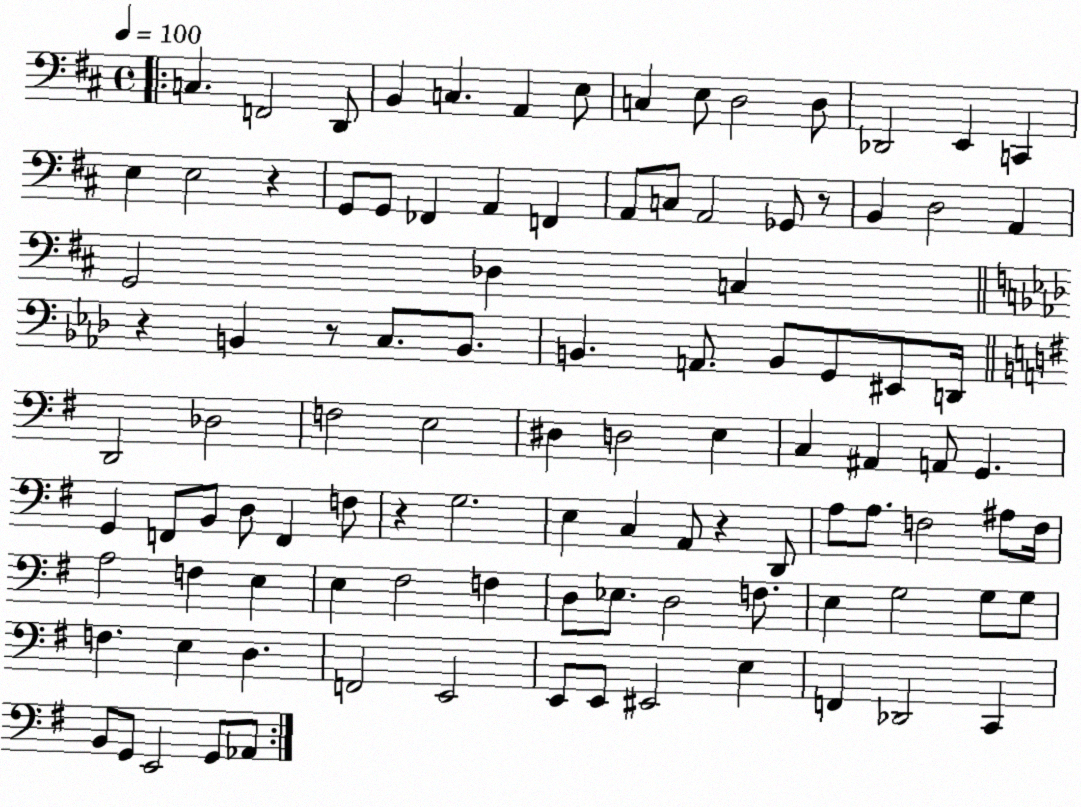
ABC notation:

X:1
T:
M:C
L:1/8
Q:1/4=100
K:D clef=bass
|: =C,3 =F,,4 D,, | B,,2 =C,3 A,,2 E, | =C,2 E, D,4 D, | _D,,4 E,,2 =C,,2 |
E,2 E,4 z2 | G,, G,, _F,,2 A,,2 =F,,2 | A,, =C, A,,4 _G,, z | B,,2 D,4 A,,2 |
G,,4 _D,2 =C,2 ||
K:Fm clef=bass
z2 =B,,2 z C,3/2 =B,,3/2 | =B,,3 =A,,3/2 =B,, G,, ^E,, =D,,/2 ||
K:Em clef=bass
D,,4 _D,4 | =F,4 E,4 | ^D,2 =D,4 E,2 | C,2 ^A,,2 =A,, G,,3 |
G,,2 =F,, B,, D, =F,,2 =F, | z2 G,6 | E,2 C,2 A,, z2 D,, | A, A,3/2 =F,4 ^A, =F,/2 |
A,4 =F,2 E,2 | E,2 F,4 =F,2 | D, _E,3/2 D,4 =F,3/2 | E,2 G,4 G, G, |
=F,3 E,2 D,3 | =F,,4 E,,4 | E,, E,, ^E,,4 =E,2 | =F,,2 _D,,4 C,,2 |
B,, G,, E,,4 G,, _A,, :|